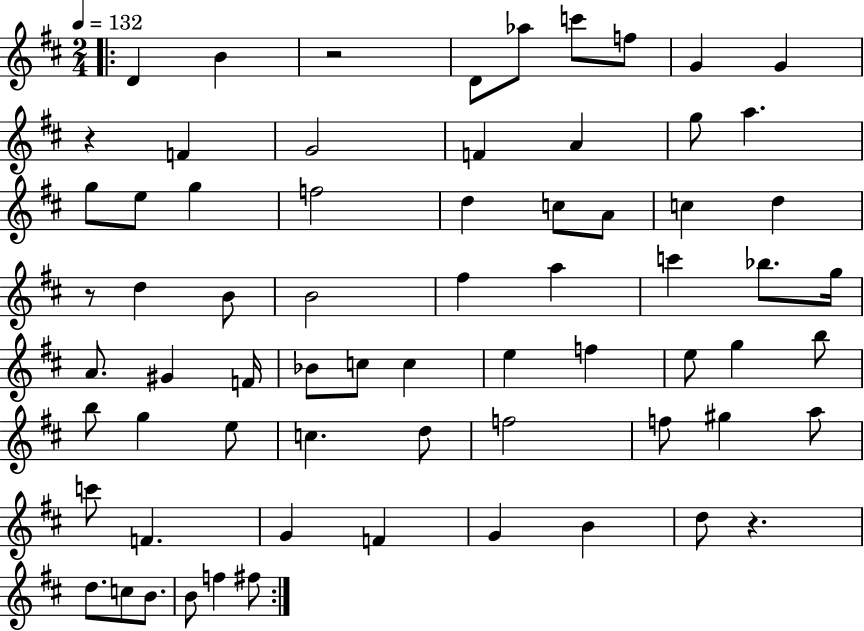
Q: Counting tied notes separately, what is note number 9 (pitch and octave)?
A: F4